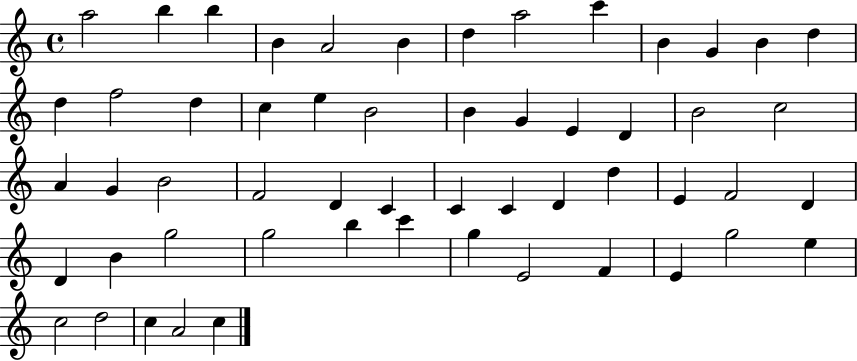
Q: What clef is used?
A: treble